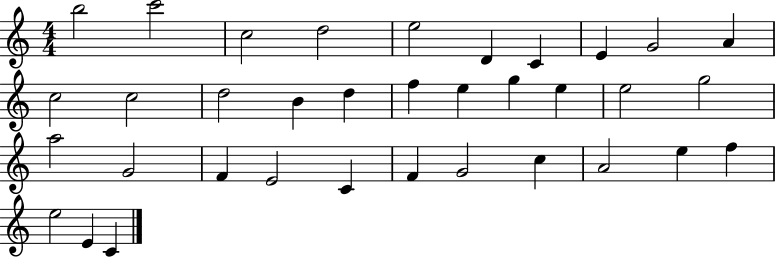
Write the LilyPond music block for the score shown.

{
  \clef treble
  \numericTimeSignature
  \time 4/4
  \key c \major
  b''2 c'''2 | c''2 d''2 | e''2 d'4 c'4 | e'4 g'2 a'4 | \break c''2 c''2 | d''2 b'4 d''4 | f''4 e''4 g''4 e''4 | e''2 g''2 | \break a''2 g'2 | f'4 e'2 c'4 | f'4 g'2 c''4 | a'2 e''4 f''4 | \break e''2 e'4 c'4 | \bar "|."
}